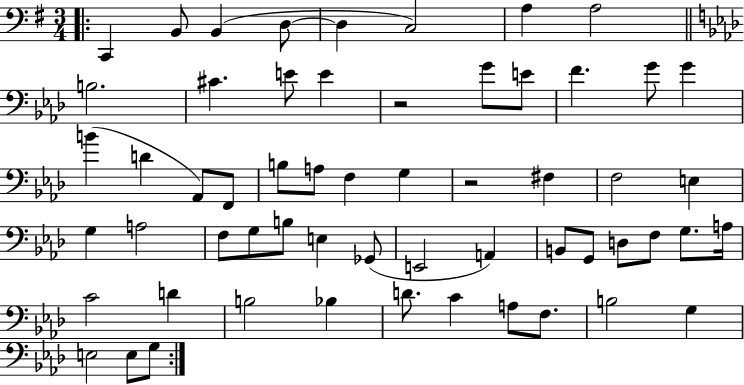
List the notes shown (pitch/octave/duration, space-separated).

C2/q B2/e B2/q D3/e D3/q C3/h A3/q A3/h B3/h. C#4/q. E4/e E4/q R/h G4/e E4/e F4/q. G4/e G4/q B4/q D4/q Ab2/e F2/e B3/e A3/e F3/q G3/q R/h F#3/q F3/h E3/q G3/q A3/h F3/e G3/e B3/e E3/q Gb2/e E2/h A2/q B2/e G2/e D3/e F3/e G3/e. A3/s C4/h D4/q B3/h Bb3/q D4/e. C4/q A3/e F3/e. B3/h G3/q E3/h E3/e G3/e